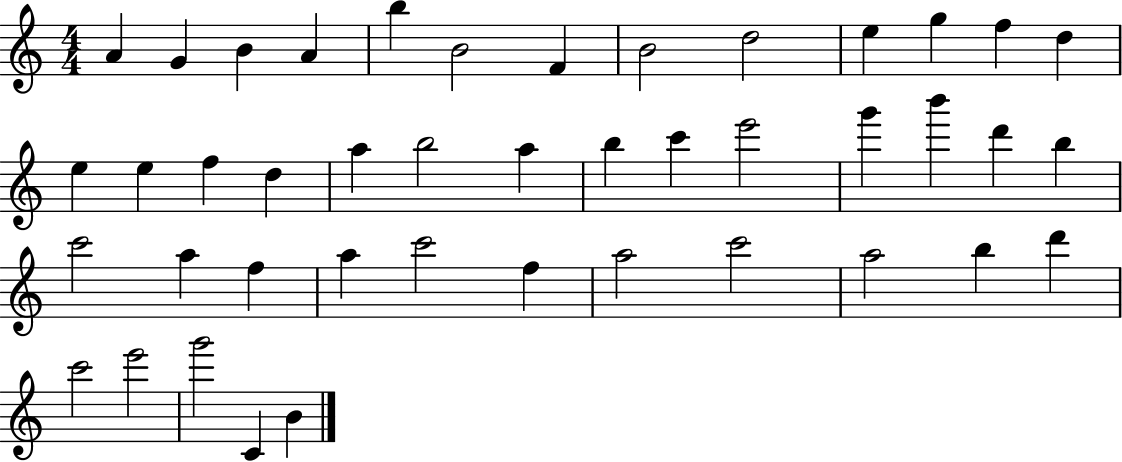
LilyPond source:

{
  \clef treble
  \numericTimeSignature
  \time 4/4
  \key c \major
  a'4 g'4 b'4 a'4 | b''4 b'2 f'4 | b'2 d''2 | e''4 g''4 f''4 d''4 | \break e''4 e''4 f''4 d''4 | a''4 b''2 a''4 | b''4 c'''4 e'''2 | g'''4 b'''4 d'''4 b''4 | \break c'''2 a''4 f''4 | a''4 c'''2 f''4 | a''2 c'''2 | a''2 b''4 d'''4 | \break c'''2 e'''2 | g'''2 c'4 b'4 | \bar "|."
}